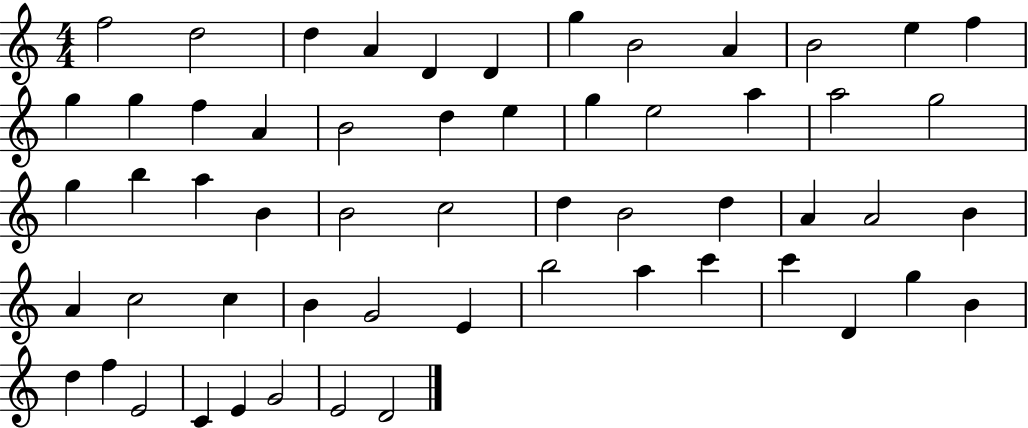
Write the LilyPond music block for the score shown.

{
  \clef treble
  \numericTimeSignature
  \time 4/4
  \key c \major
  f''2 d''2 | d''4 a'4 d'4 d'4 | g''4 b'2 a'4 | b'2 e''4 f''4 | \break g''4 g''4 f''4 a'4 | b'2 d''4 e''4 | g''4 e''2 a''4 | a''2 g''2 | \break g''4 b''4 a''4 b'4 | b'2 c''2 | d''4 b'2 d''4 | a'4 a'2 b'4 | \break a'4 c''2 c''4 | b'4 g'2 e'4 | b''2 a''4 c'''4 | c'''4 d'4 g''4 b'4 | \break d''4 f''4 e'2 | c'4 e'4 g'2 | e'2 d'2 | \bar "|."
}